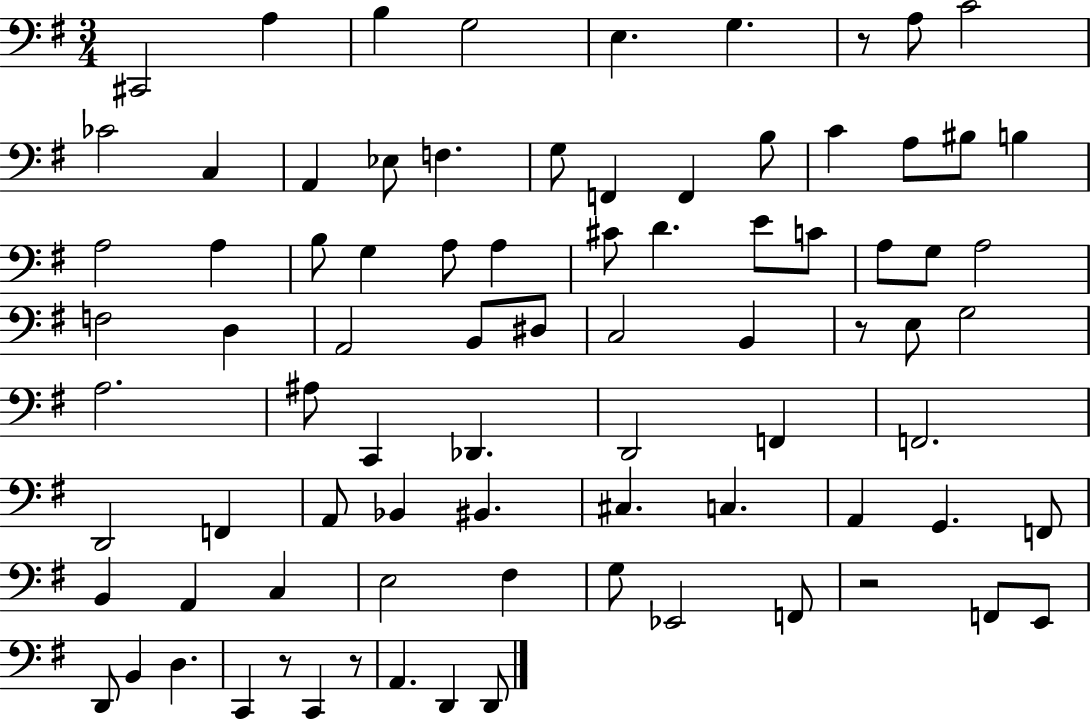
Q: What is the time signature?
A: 3/4